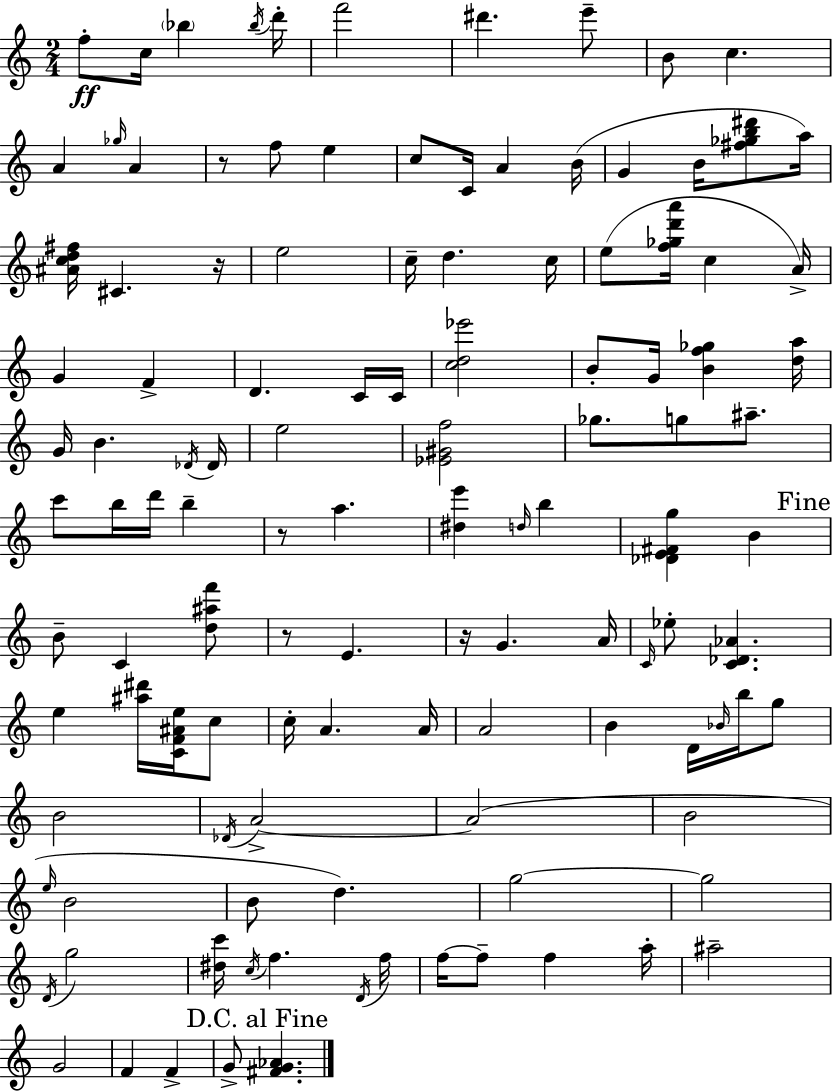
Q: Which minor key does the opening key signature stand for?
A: A minor